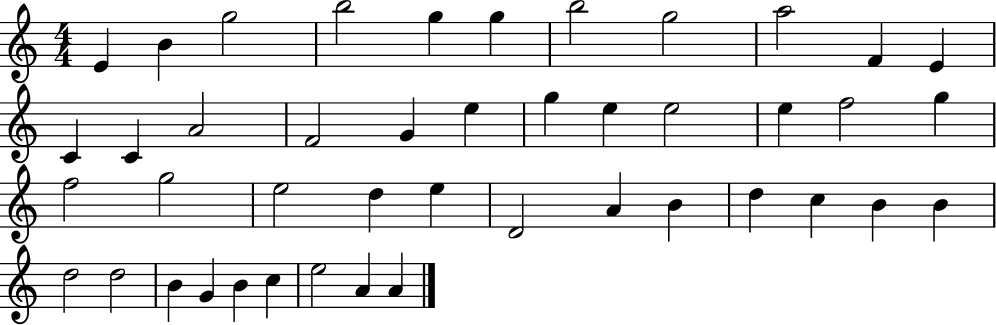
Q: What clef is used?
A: treble